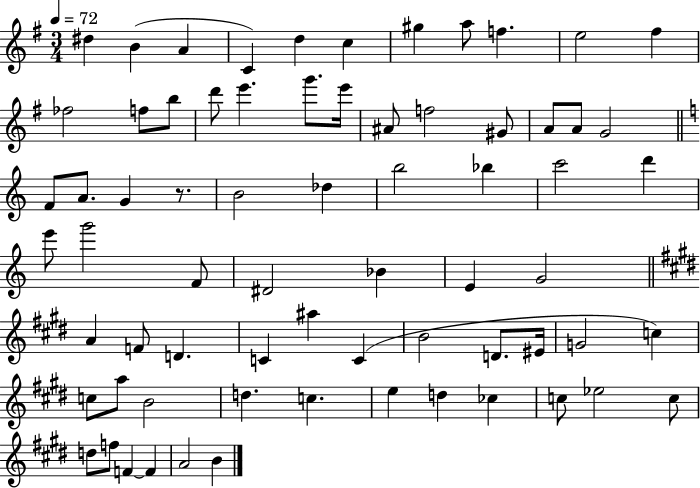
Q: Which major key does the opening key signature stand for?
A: G major